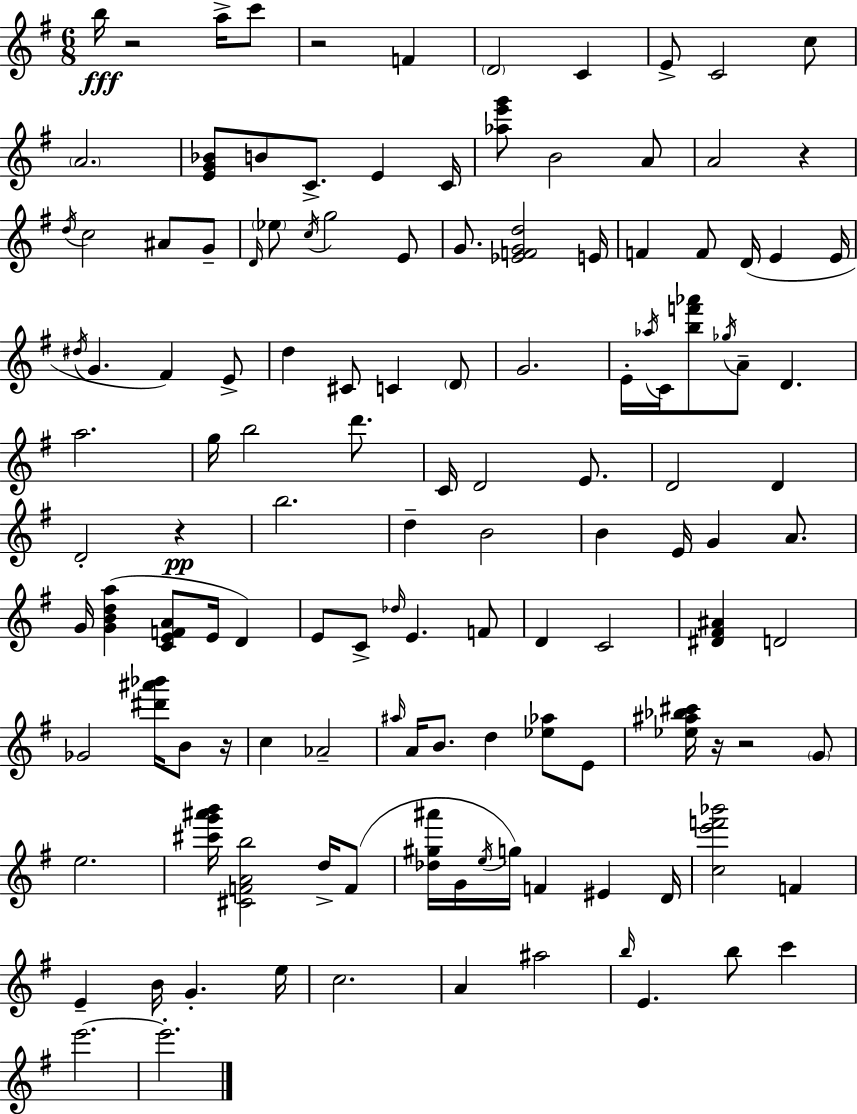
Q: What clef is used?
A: treble